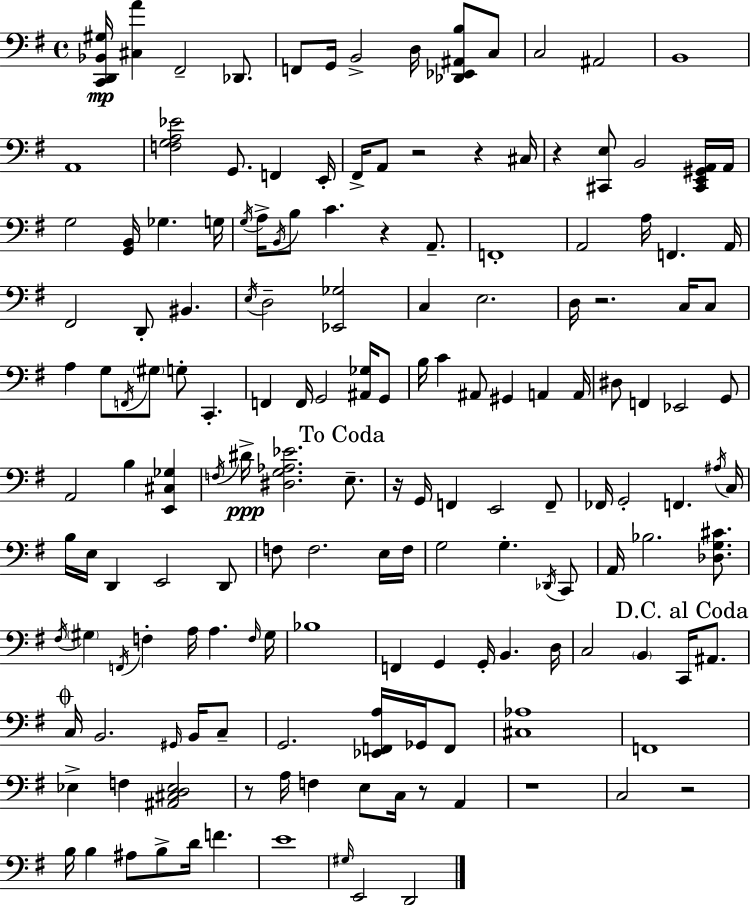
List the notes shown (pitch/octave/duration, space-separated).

[C2,D2,Bb2,G#3]/s [C#3,A4]/q F#2/h Db2/e. F2/e G2/s B2/h D3/s [Db2,Eb2,A#2,B3]/e C3/e C3/h A#2/h B2/w A2/w [F3,G3,A3,Eb4]/h G2/e. F2/q E2/s F#2/s A2/e R/h R/q C#3/s R/q [C#2,E3]/e B2/h [C#2,E2,G#2,A2]/s A2/s G3/h [G2,B2]/s Gb3/q. G3/s {G3/s} A3/s {B2/s} B3/e C4/q. R/q A2/e. F2/w A2/h A3/s F2/q. A2/s F#2/h D2/e B#2/q. {E3/s} D3/h [Eb2,Gb3]/h C3/q E3/h. D3/s R/h. C3/s C3/e A3/q G3/e {F2/s} G#3/e G3/e C2/q. F2/q F2/s G2/h [A#2,Gb3]/s G2/e B3/s C4/q A#2/e G#2/q A2/q A2/s D#3/e F2/q Eb2/h G2/e A2/h B3/q [E2,C#3,Gb3]/q {F3/s} D#4/s [D#3,G3,Ab3,Eb4]/h. E3/e. R/s G2/s F2/q E2/h F2/e Fb2/s G2/h F2/q. {A#3/s} C3/s B3/s E3/s D2/q E2/h D2/e F3/e F3/h. E3/s F3/s G3/h G3/q. {Db2/s} C2/e A2/s Bb3/h. [Db3,G3,C#4]/e. {F#3/s} G#3/q {F2/s} F3/q A3/s A3/q. {F3/s} G#3/s Bb3/w F2/q G2/q G2/s B2/q. D3/s C3/h B2/q C2/s A#2/e. C3/s B2/h. {G#2/s} B2/s C3/e G2/h. [Eb2,F2,A3]/s Gb2/s F2/e [C#3,Ab3]/w F2/w Eb3/q F3/q [A#2,C#3,D3,Eb3]/h R/e A3/s F3/q E3/e C3/s R/e A2/q R/w C3/h R/h B3/s B3/q A#3/e B3/e D4/s F4/q. E4/w {G#3/s} E2/h D2/h